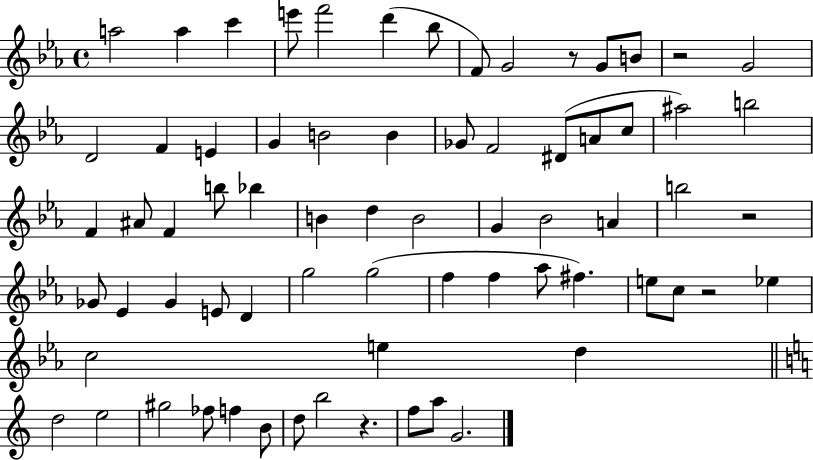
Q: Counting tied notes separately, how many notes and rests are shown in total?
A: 70